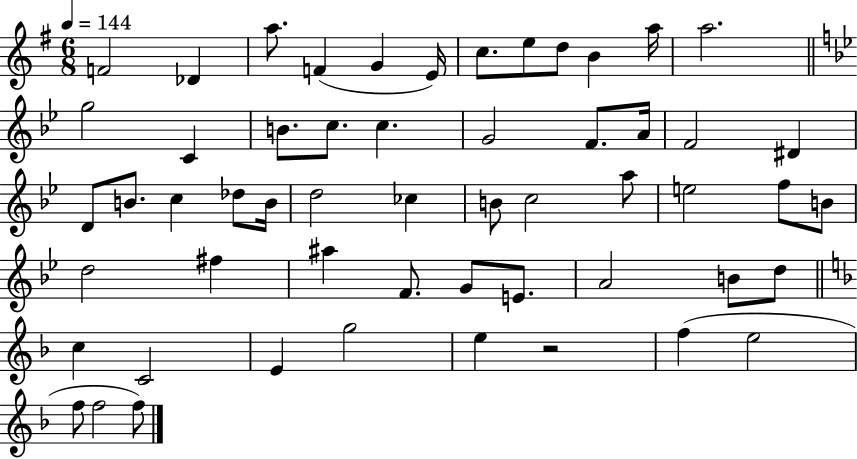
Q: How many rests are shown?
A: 1